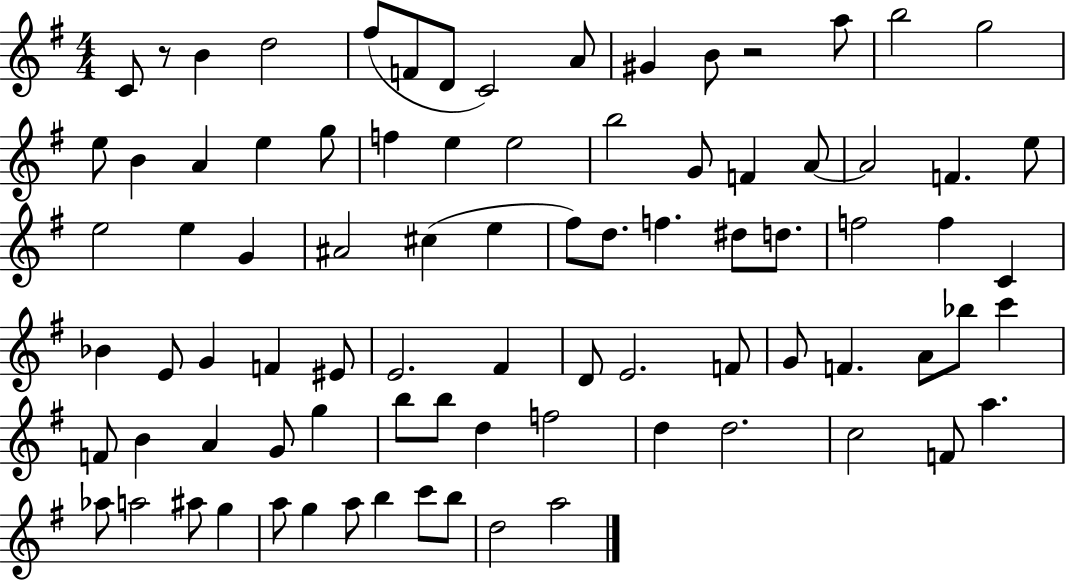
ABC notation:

X:1
T:
M:4/4
L:1/8
K:G
C z B2 d4 | (f =F D C4) A | ^G2 B z4 a | b4 g4 |
e B2 A2 e2 g | =f2 e2 e4 | b4 G =F2 A- | A4 =F3 e |
e4 e2 G2 | ^A4 (^c2 e2 | f) d3/2 =f3 ^d =d3/2 | =f4 =f2 C2 |
_B2 E G2 =F2 ^E | E6 F2 | D E6 =F | G =F3 A _b c'2 |
=F B2 A2 G g2 | b b d2 =f4 | d2 d6 | c4 =F a3 |
_a =a4 ^a g2 | a g2 a b2 c' b | d4 a4 |]